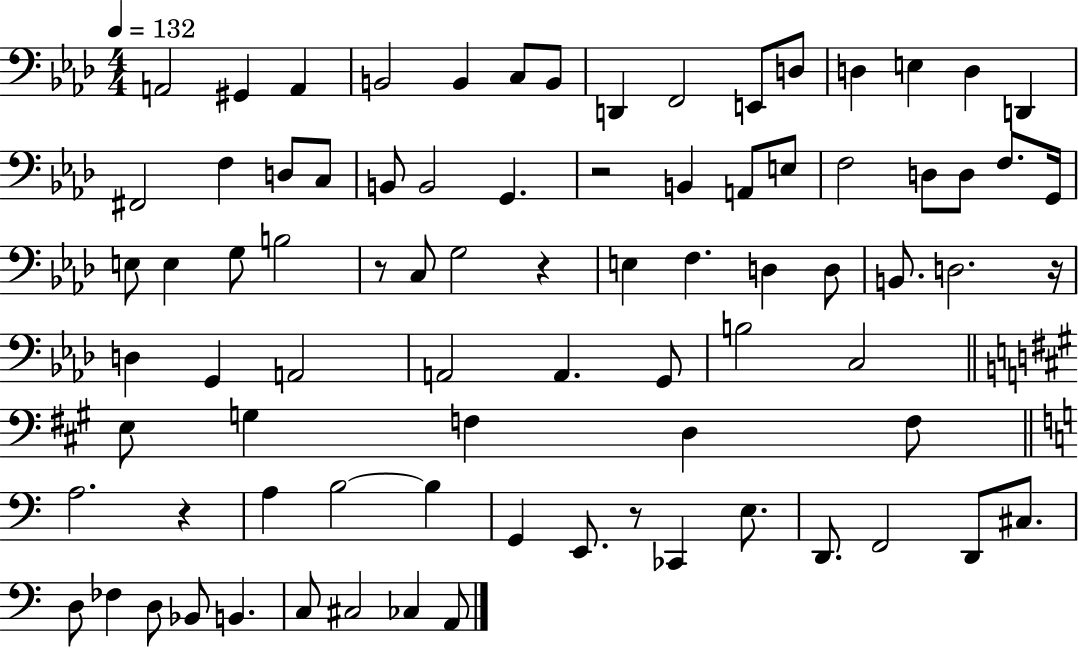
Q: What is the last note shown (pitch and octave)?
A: A2